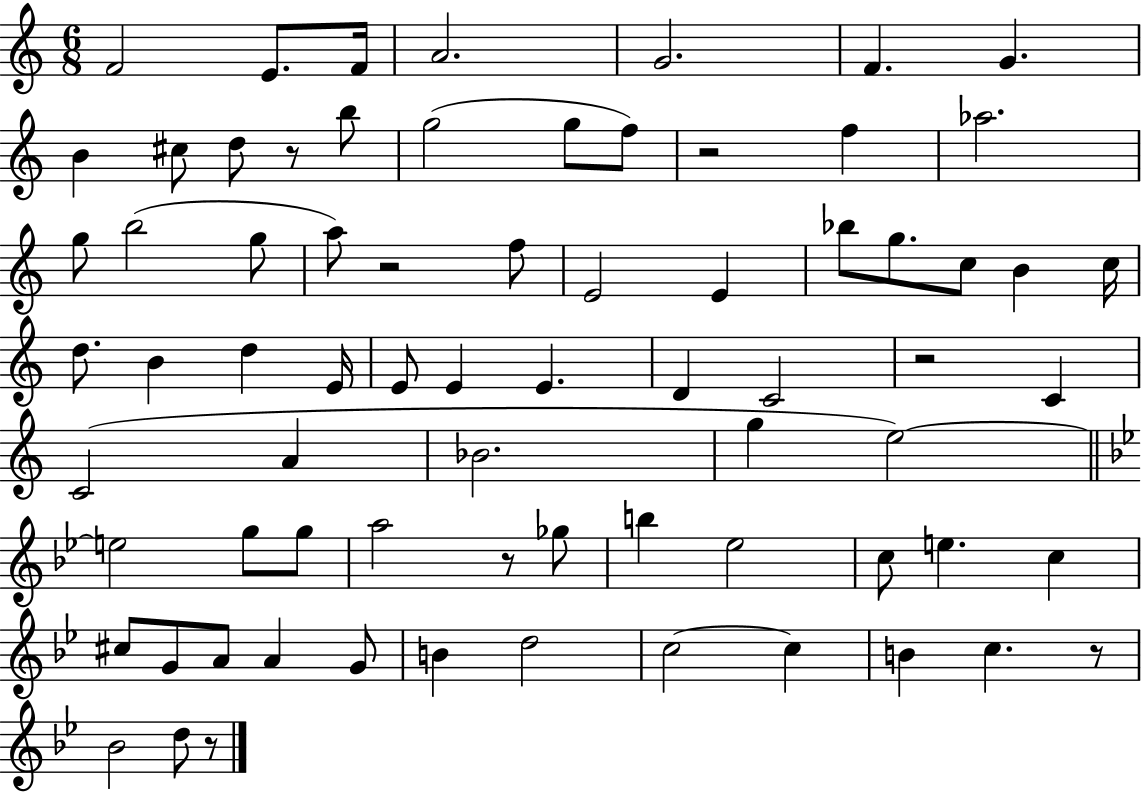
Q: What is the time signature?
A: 6/8